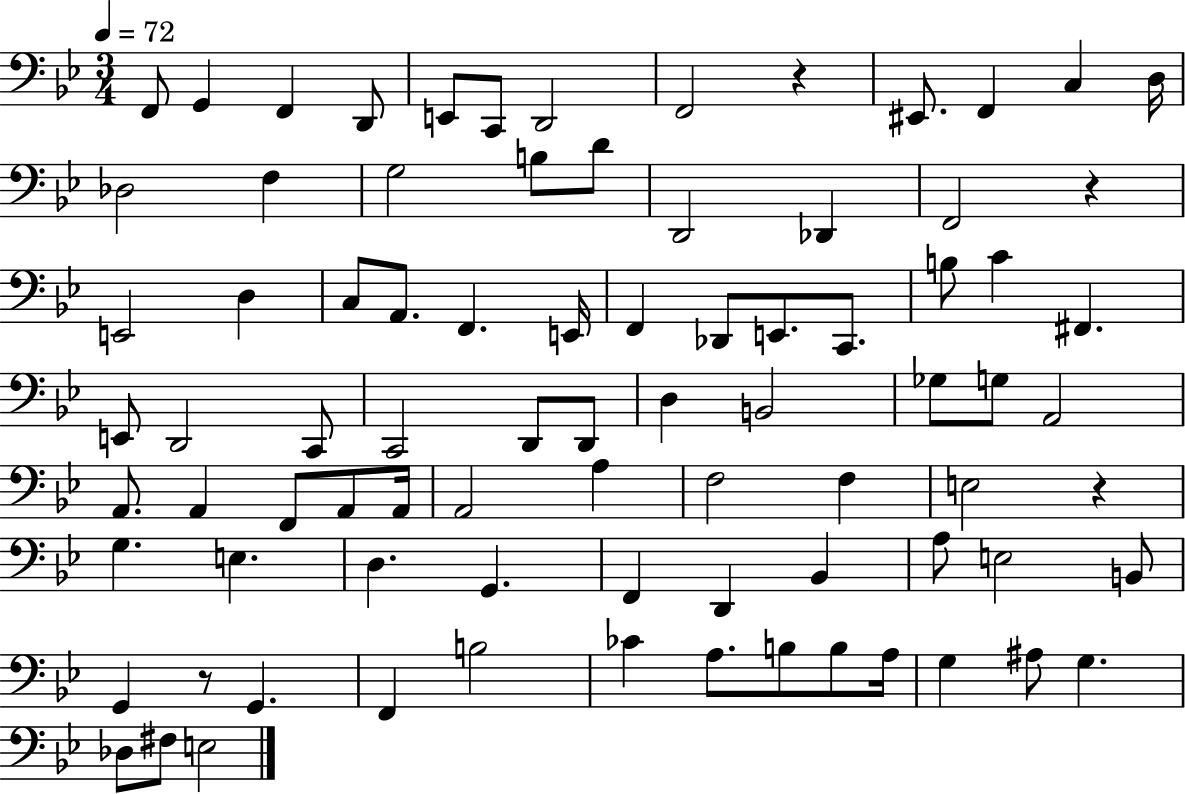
F2/e G2/q F2/q D2/e E2/e C2/e D2/h F2/h R/q E#2/e. F2/q C3/q D3/s Db3/h F3/q G3/h B3/e D4/e D2/h Db2/q F2/h R/q E2/h D3/q C3/e A2/e. F2/q. E2/s F2/q Db2/e E2/e. C2/e. B3/e C4/q F#2/q. E2/e D2/h C2/e C2/h D2/e D2/e D3/q B2/h Gb3/e G3/e A2/h A2/e. A2/q F2/e A2/e A2/s A2/h A3/q F3/h F3/q E3/h R/q G3/q. E3/q. D3/q. G2/q. F2/q D2/q Bb2/q A3/e E3/h B2/e G2/q R/e G2/q. F2/q B3/h Cb4/q A3/e. B3/e B3/e A3/s G3/q A#3/e G3/q. Db3/e F#3/e E3/h